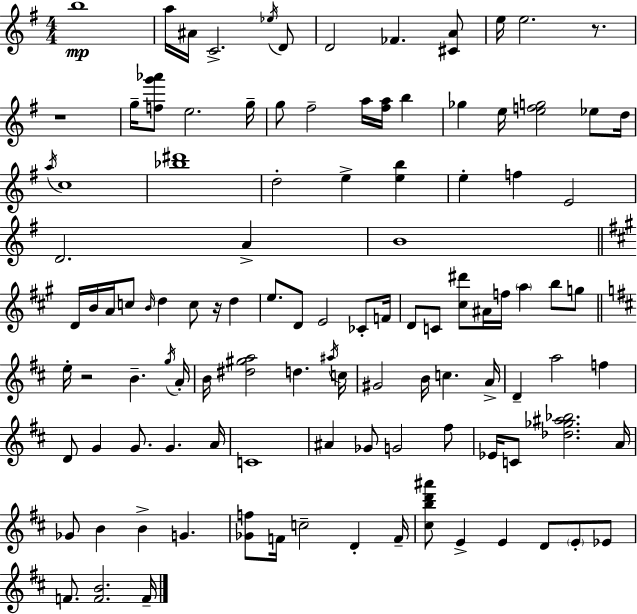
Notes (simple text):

B5/w A5/s A#4/s C4/h. {Eb5/s} D4/e D4/h Fb4/q. [C#4,A4]/e E5/s E5/h. R/e. R/w G5/s [F5,G6,Ab6]/e E5/h. G5/s G5/e F#5/h A5/s [F#5,A5]/s B5/q Gb5/q E5/s [E5,F5,G5]/h Eb5/e D5/s {A5/s} C5/w [Bb5,D#6]/w D5/h E5/q [E5,B5]/q E5/q F5/q E4/h D4/h. A4/q B4/w D4/s B4/s A4/s C5/e {B4/s} D5/q C5/e R/s D5/q E5/e. D4/e E4/h Cb4/e F4/s D4/e C4/e [C#5,D#6]/e A#4/s F5/s A5/q B5/e G5/e E5/s R/h B4/q. {G5/s} A4/s B4/s [D#5,G#5,A5]/h D5/q. {A#5/s} C5/s G#4/h B4/s C5/q. A4/s D4/q A5/h F5/q D4/e G4/q G4/e. G4/q. A4/s C4/w A#4/q Gb4/e G4/h F#5/e Eb4/s C4/e [Db5,Gb5,A#5,Bb5]/h. A4/s Gb4/e B4/q B4/q G4/q. [Gb4,F5]/e F4/s C5/h D4/q F4/s [C#5,B5,D6,A#6]/e E4/q E4/q D4/e E4/e Eb4/e F4/e. [F4,B4]/h. F4/s